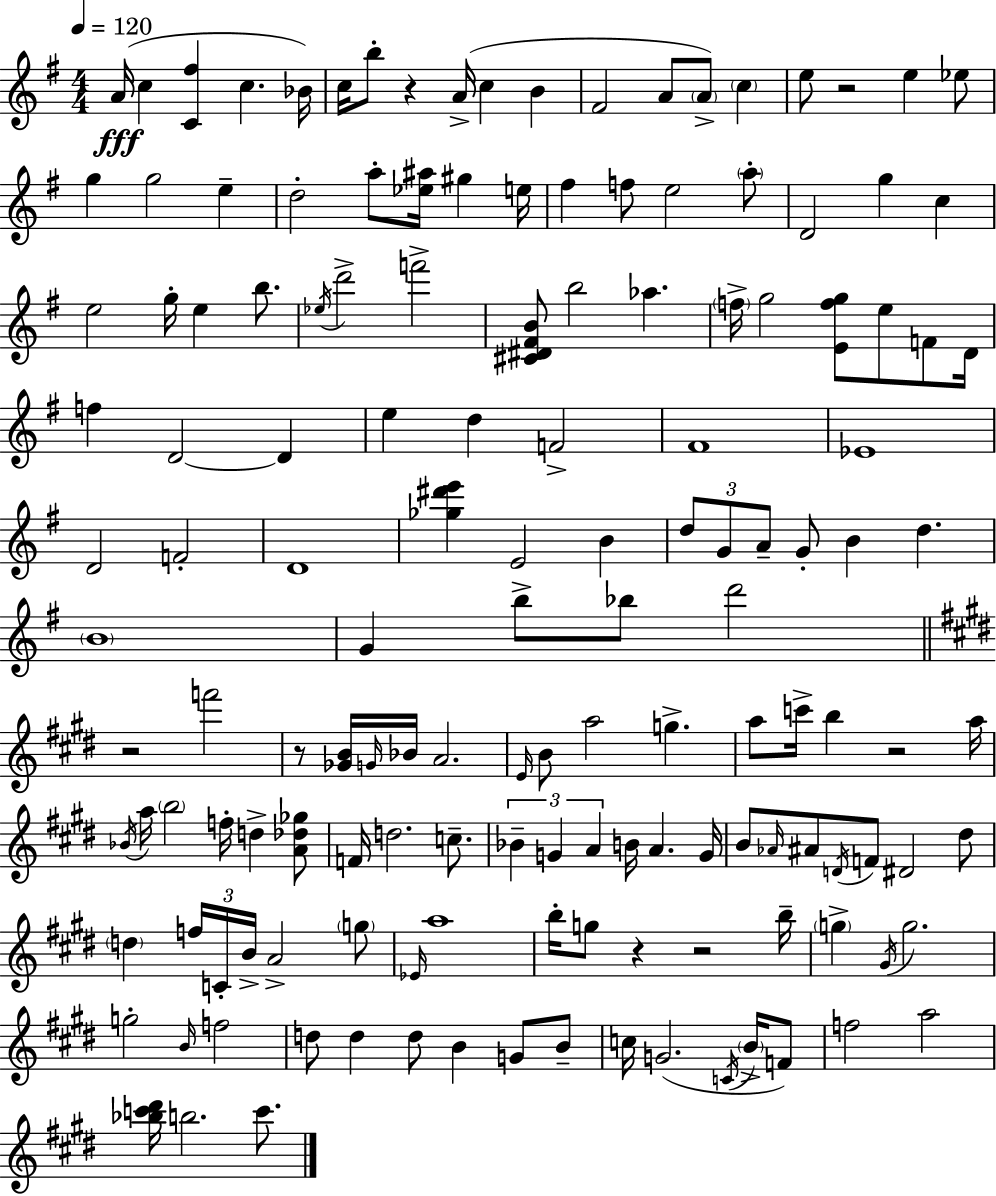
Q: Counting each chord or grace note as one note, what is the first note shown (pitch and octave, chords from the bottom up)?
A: A4